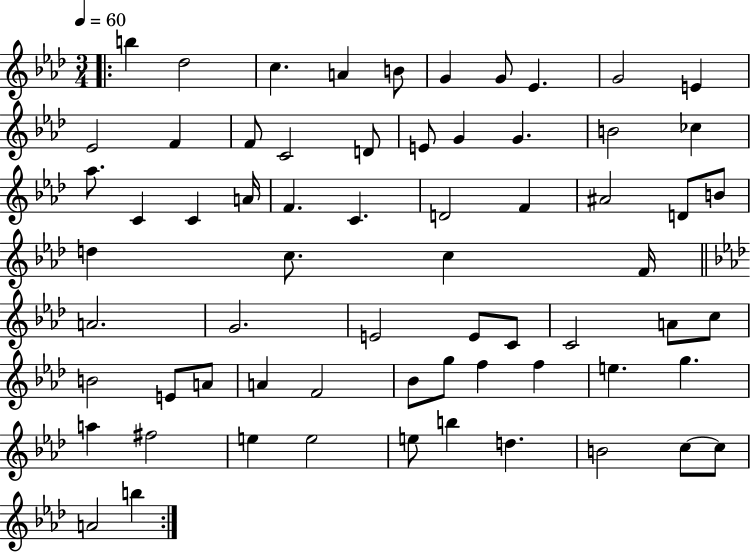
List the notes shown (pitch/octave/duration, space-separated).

B5/q Db5/h C5/q. A4/q B4/e G4/q G4/e Eb4/q. G4/h E4/q Eb4/h F4/q F4/e C4/h D4/e E4/e G4/q G4/q. B4/h Cb5/q Ab5/e. C4/q C4/q A4/s F4/q. C4/q. D4/h F4/q A#4/h D4/e B4/e D5/q C5/e. C5/q F4/s A4/h. G4/h. E4/h E4/e C4/e C4/h A4/e C5/e B4/h E4/e A4/e A4/q F4/h Bb4/e G5/e F5/q F5/q E5/q. G5/q. A5/q F#5/h E5/q E5/h E5/e B5/q D5/q. B4/h C5/e C5/e A4/h B5/q